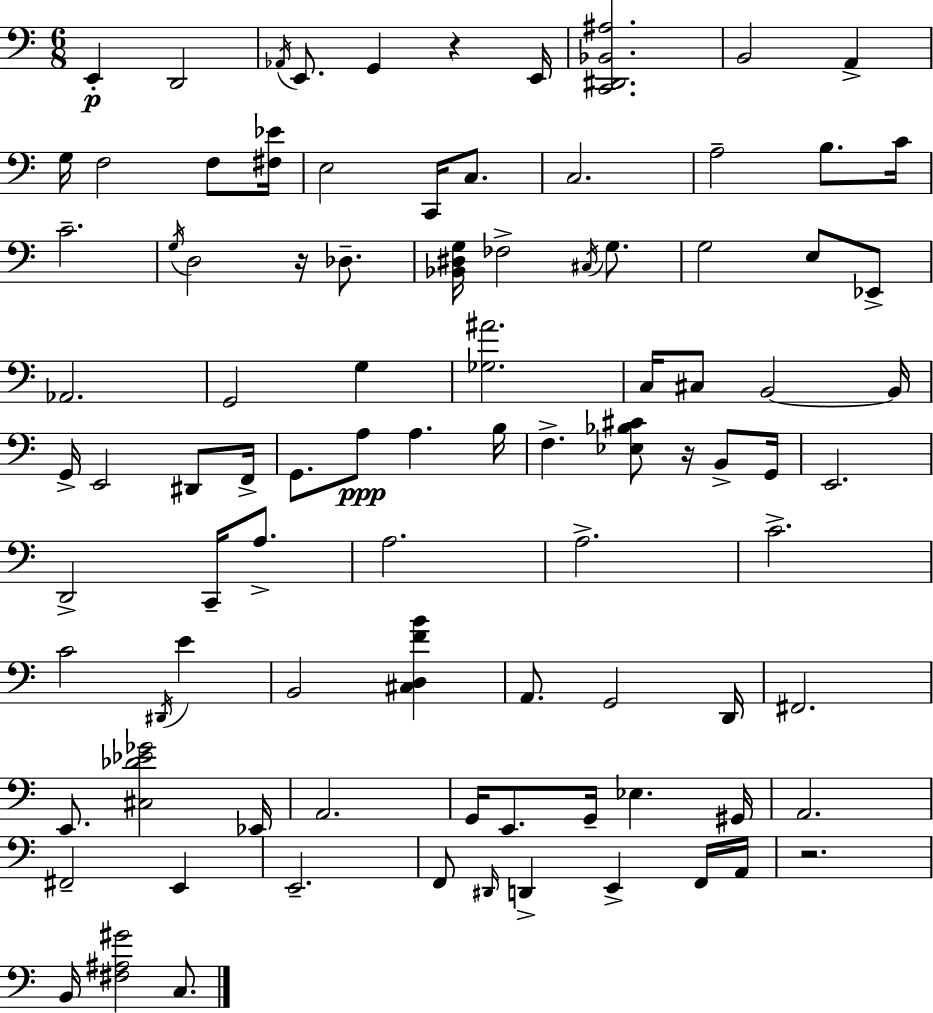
E2/q D2/h {Ab2/s} E2/e. G2/q R/q E2/s [C2,D#2,Bb2,A#3]/h. B2/h A2/q G3/s F3/h F3/e [F#3,Eb4]/s E3/h C2/s C3/e. C3/h. A3/h B3/e. C4/s C4/h. {G3/s} D3/h R/s Db3/e. [Bb2,D#3,G3]/s Fb3/h {C#3/s} G3/e. G3/h E3/e Eb2/e Ab2/h. G2/h G3/q [Gb3,A#4]/h. C3/s C#3/e B2/h B2/s G2/s E2/h D#2/e F2/s G2/e. A3/e A3/q. B3/s F3/q. [Eb3,Bb3,C#4]/e R/s B2/e G2/s E2/h. D2/h C2/s A3/e. A3/h. A3/h. C4/h. C4/h {D#2/s} E4/q B2/h [C#3,D3,F4,B4]/q A2/e. G2/h D2/s F#2/h. E2/e. [C#3,Db4,Eb4,Gb4]/h Eb2/s A2/h. G2/s E2/e. G2/s Eb3/q. G#2/s A2/h. F#2/h E2/q E2/h. F2/e {D#2/s} D2/q E2/q F2/s A2/s R/h. B2/s [F#3,A#3,G#4]/h C3/e.